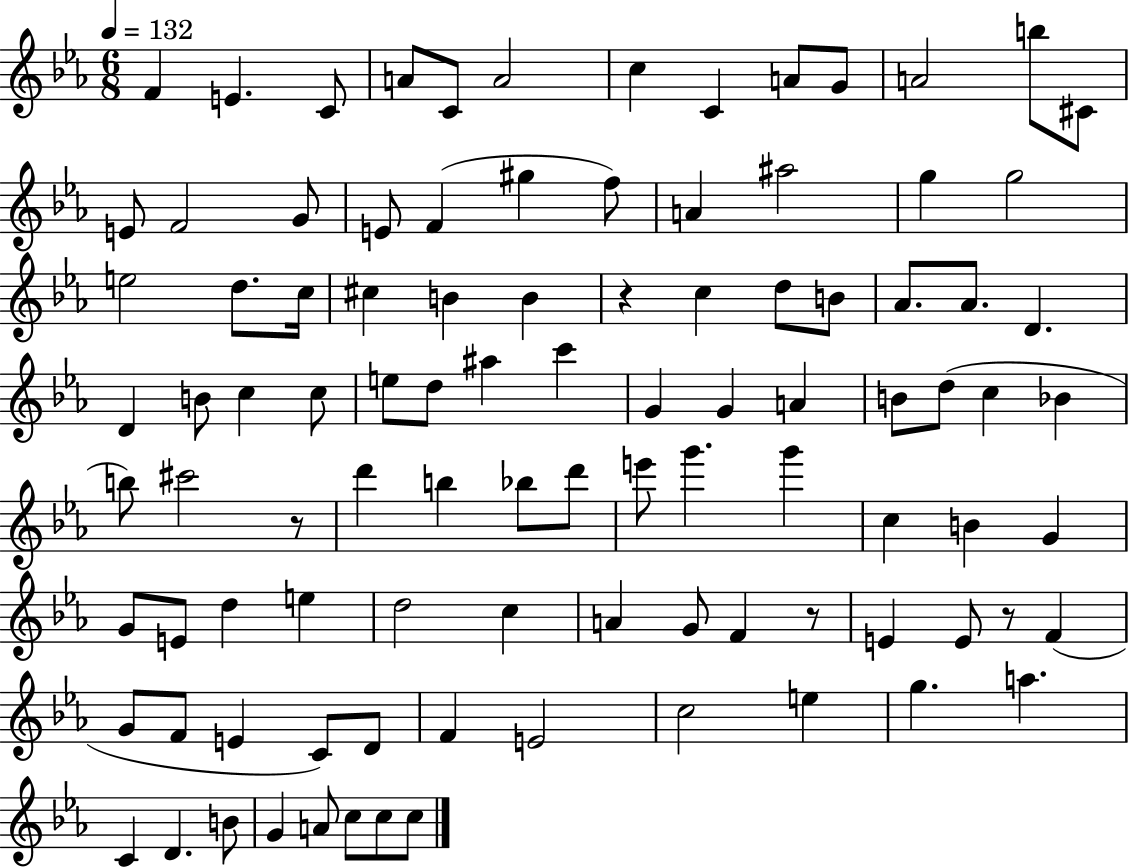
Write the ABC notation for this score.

X:1
T:
M:6/8
L:1/8
Q:1/4=132
K:Eb
F2 =E3 C | =A C =A4 | c2 C2 =A G | =A4 =b ^C |
=E F4 G | =E (F2 ^g2 f) | =A2 ^a4 | g2 g4 |
=e4 d3/2 c/2 | ^c2 =B2 =B2 | z2 c2 d =B | A3/2 A3/2 D3 |
D2 =B c2 c | =e d ^a2 c'2 | G2 G2 =A2 | =B (d c2 _B2 |
=b) ^c'4 z | d'2 =b2 _b d' | =e' g'3 g'2 | c2 =B2 G2 |
G =E d2 =e2 | d4 c2 | =A2 G F2 z | =E2 =E z (F2 |
G F =E2 C) D | F2 =E4 | c4 =e2 | g3 =a3 |
C2 D3 =B | G2 =A c c c |]